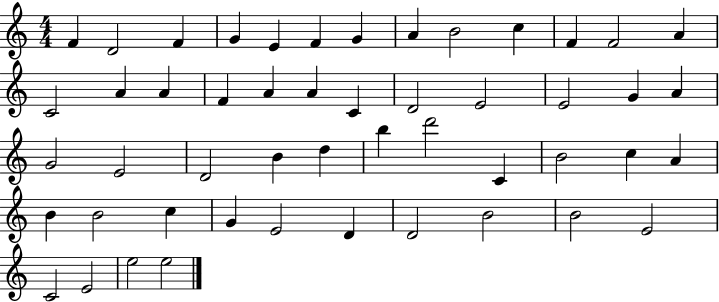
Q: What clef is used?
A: treble